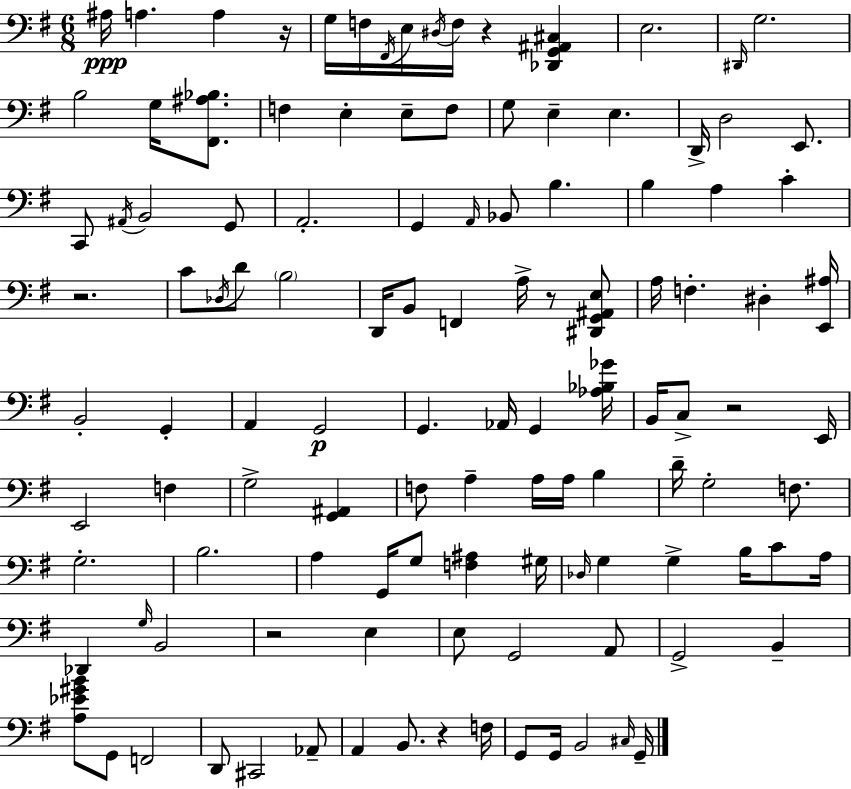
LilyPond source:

{
  \clef bass
  \numericTimeSignature
  \time 6/8
  \key g \major
  ais16\ppp a4. a4 r16 | g16 f16 \acciaccatura { fis,16 } e16 \acciaccatura { dis16 } f16 r4 <des, g, ais, cis>4 | e2. | \grace { dis,16 } g2. | \break b2 g16 <fis, ais bes>8. | f4 e4-. e8-- f8 | g8 e4-- e4. | d,16-> d2 e,8. | \break c,8 \acciaccatura { ais,16 } b,2 g,8 | a,2.-. | g,4 \grace { a,16 } bes,8 b4. | b4 a4 c'4-. | \break r2. | c'8 \acciaccatura { des16 } d'8 \parenthesize b2 | d,16 b,8 f,4 a16-> r8 <dis, g, ais, e>8 | a16 f4.-. dis4-. <e, ais>16 | \break b,2-. g,4-. | a,4 g,2\p | g,4. aes,16 g,4 <aes bes ges'>16 | b,16 c8-> r2 e,16 | \break e,2 f4 | g2-> <g, ais,>4 | f8 a4-- a16 a16 b4 | d'16-- g2-. f8. | \break g2.-. | b2. | a4 g,16 g8 <f ais>4 gis16 | \grace { des16 } g4 g4-> b16 c'8 a16 | \break des,4 \grace { g16 } b,2 | r2 e4 | e8 g,2 a,8 | g,2-> b,4-- | \break <a ees' gis' b'>8 g,8 f,2 | d,8 cis,2 aes,8-- | a,4 b,8. r4 f16 | g,8 g,16 b,2 \grace { cis16 } g,16-- | \break \bar "|."
}